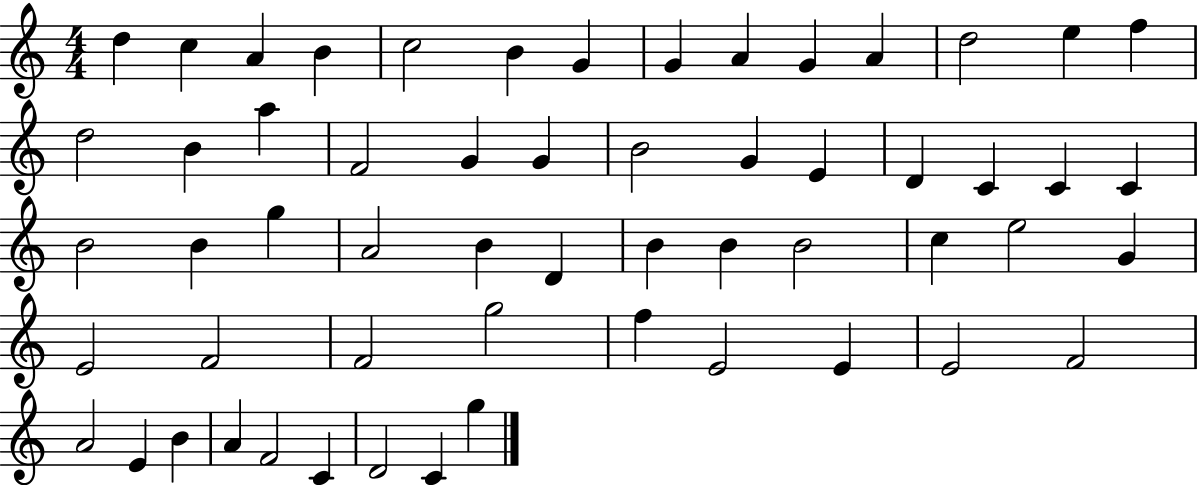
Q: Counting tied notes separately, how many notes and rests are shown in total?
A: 57